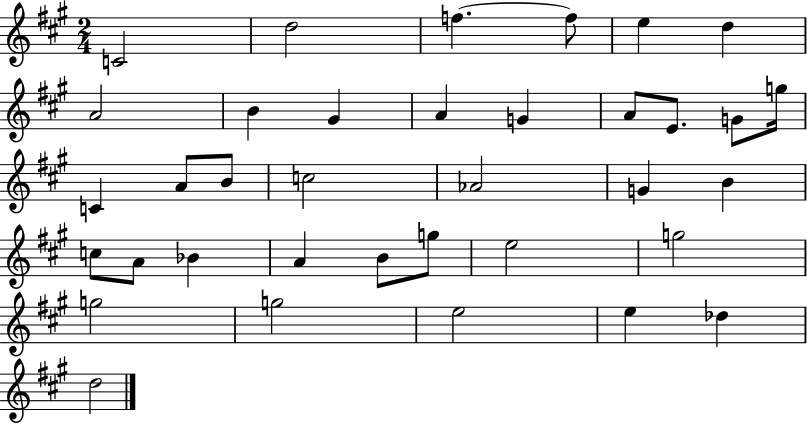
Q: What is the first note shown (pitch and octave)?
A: C4